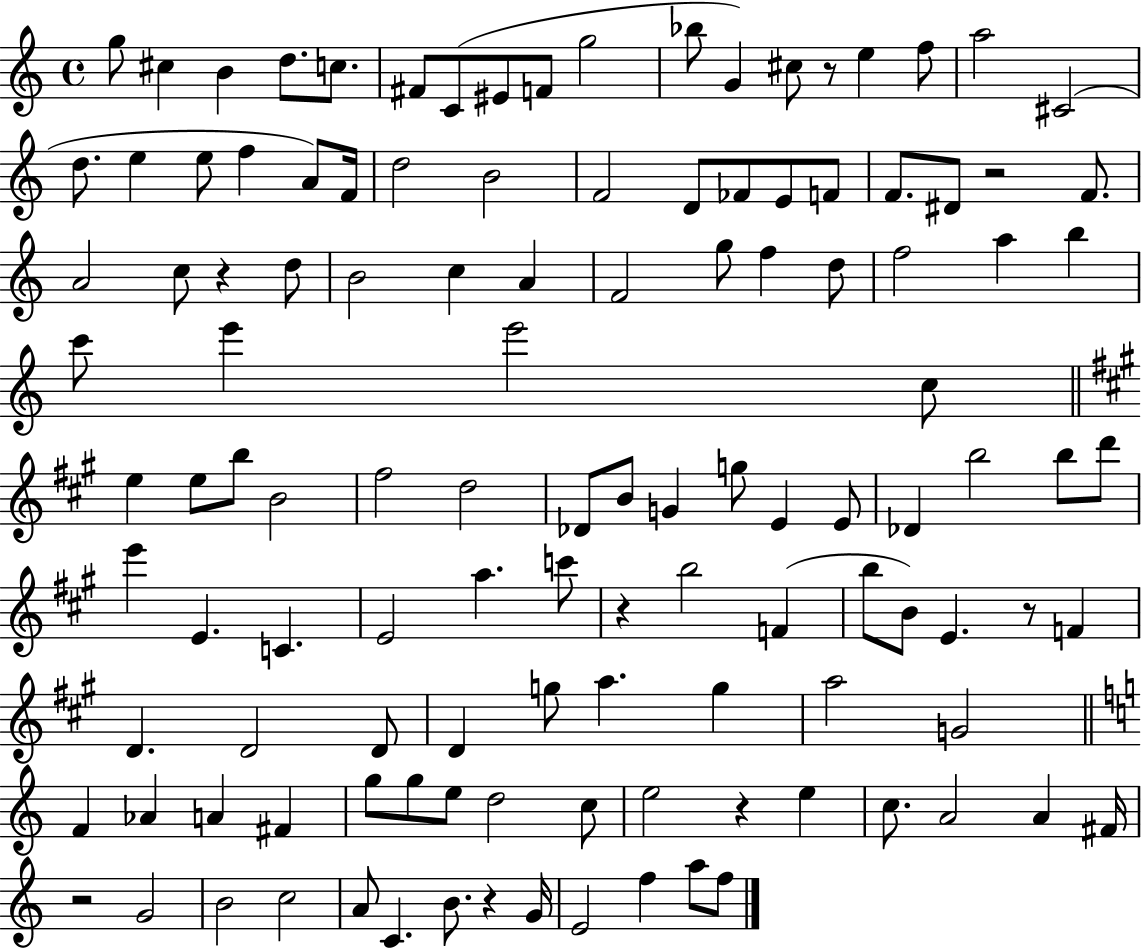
G5/e C#5/q B4/q D5/e. C5/e. F#4/e C4/e E#4/e F4/e G5/h Bb5/e G4/q C#5/e R/e E5/q F5/e A5/h C#4/h D5/e. E5/q E5/e F5/q A4/e F4/s D5/h B4/h F4/h D4/e Fb4/e E4/e F4/e F4/e. D#4/e R/h F4/e. A4/h C5/e R/q D5/e B4/h C5/q A4/q F4/h G5/e F5/q D5/e F5/h A5/q B5/q C6/e E6/q E6/h C5/e E5/q E5/e B5/e B4/h F#5/h D5/h Db4/e B4/e G4/q G5/e E4/q E4/e Db4/q B5/h B5/e D6/e E6/q E4/q. C4/q. E4/h A5/q. C6/e R/q B5/h F4/q B5/e B4/e E4/q. R/e F4/q D4/q. D4/h D4/e D4/q G5/e A5/q. G5/q A5/h G4/h F4/q Ab4/q A4/q F#4/q G5/e G5/e E5/e D5/h C5/e E5/h R/q E5/q C5/e. A4/h A4/q F#4/s R/h G4/h B4/h C5/h A4/e C4/q. B4/e. R/q G4/s E4/h F5/q A5/e F5/e